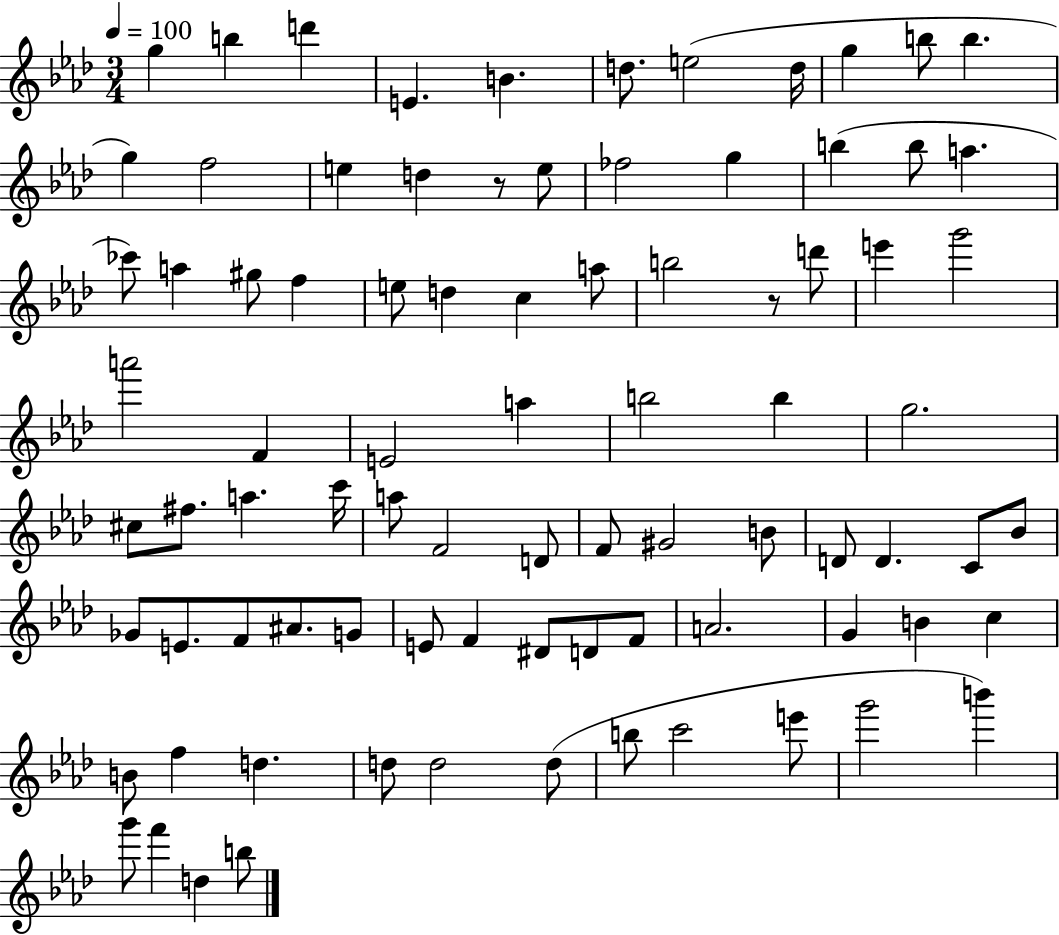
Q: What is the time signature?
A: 3/4